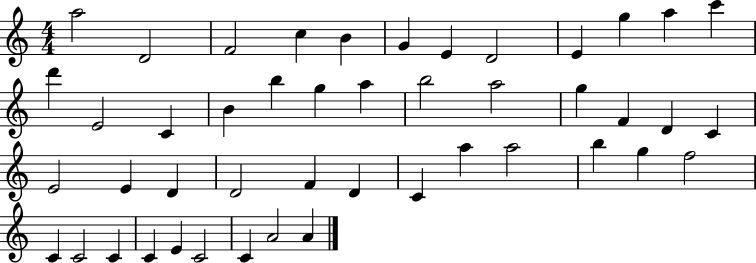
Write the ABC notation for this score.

X:1
T:
M:4/4
L:1/8
K:C
a4 D4 | F4 c2 B2 | G2 E2 D4 | E2 g2 a2 c'2 |
d'2 E4 C2 | B2 b2 g2 a2 | b4 a4 | g2 F2 D2 C2 |
E4 E2 D2 | D4 F2 D2 | C2 a2 a4 | b2 g2 f4 |
C2 C4 C2 | C2 E2 C4 | C2 A4 A2 |]